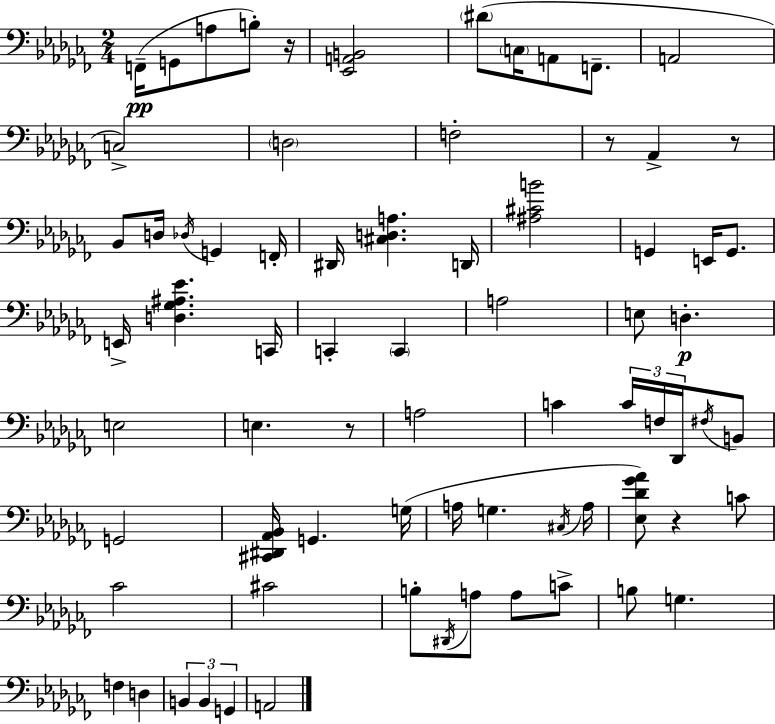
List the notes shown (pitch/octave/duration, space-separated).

F2/s G2/e A3/e B3/e R/s [Eb2,A2,B2]/h D#4/e C3/s A2/e F2/e. A2/h C3/h D3/h F3/h R/e Ab2/q R/e Bb2/e D3/s {Db3/s} G2/q F2/s D#2/s [C#3,D3,A3]/q. D2/s [A#3,C#4,B4]/h G2/q E2/s G2/e. E2/s [D3,Gb3,A#3,Eb4]/q. C2/s C2/q C2/q A3/h E3/e D3/q. E3/h E3/q. R/e A3/h C4/q 3(C4/s F3/s Db2/s) {F#3/s} B2/e G2/h [C#2,D#2,Ab2,Bb2]/s G2/q. G3/s A3/s G3/q. {C#3/s} A3/s [Eb3,Db4,Gb4,Ab4]/e R/q C4/e Cb4/h C#4/h B3/e {D#2/s} A3/e A3/e C4/e B3/e G3/q. F3/q D3/q 3(B2/q B2/q G2/q) A2/h